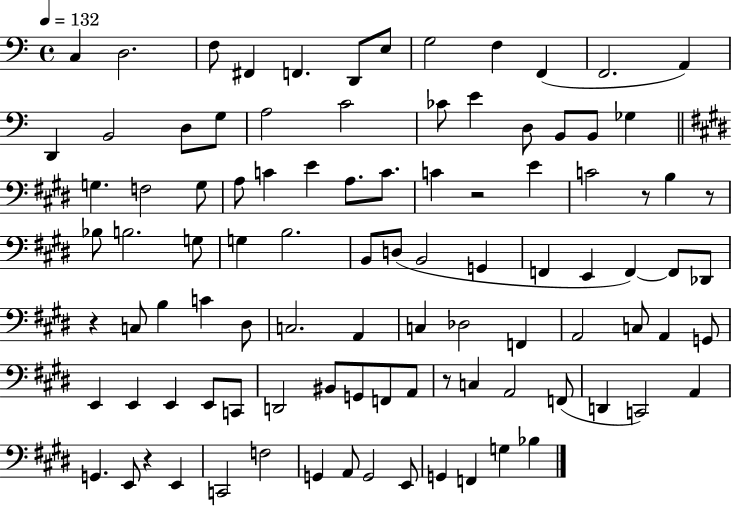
C3/q D3/h. F3/e F#2/q F2/q. D2/e E3/e G3/h F3/q F2/q F2/h. A2/q D2/q B2/h D3/e G3/e A3/h C4/h Cb4/e E4/q D3/e B2/e B2/e Gb3/q G3/q. F3/h G3/e A3/e C4/q E4/q A3/e. C4/e. C4/q R/h E4/q C4/h R/e B3/q R/e Bb3/e B3/h. G3/e G3/q B3/h. B2/e D3/e B2/h G2/q F2/q E2/q F2/q F2/e Db2/e R/q C3/e B3/q C4/q D#3/e C3/h. A2/q C3/q Db3/h F2/q A2/h C3/e A2/q G2/e E2/q E2/q E2/q E2/e C2/e D2/h B#2/e G2/e F2/e A2/e R/e C3/q A2/h F2/e D2/q C2/h A2/q G2/q. E2/e R/q E2/q C2/h F3/h G2/q A2/e G2/h E2/e G2/q F2/q G3/q Bb3/q